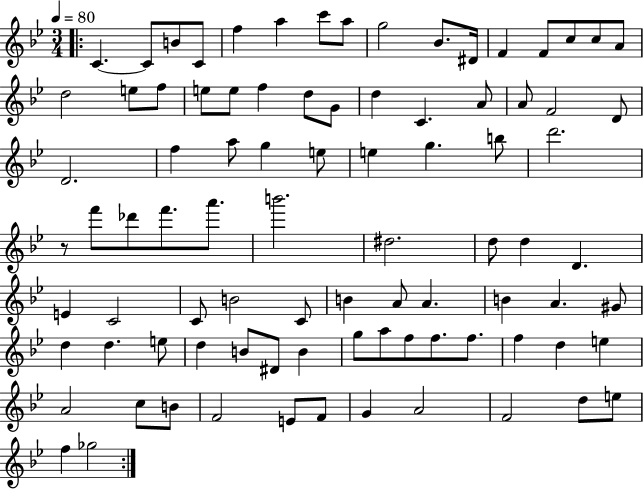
C4/q. C4/e B4/e C4/e F5/q A5/q C6/e A5/e G5/h Bb4/e. D#4/s F4/q F4/e C5/e C5/e A4/e D5/h E5/e F5/e E5/e E5/e F5/q D5/e G4/e D5/q C4/q. A4/e A4/e F4/h D4/e D4/h. F5/q A5/e G5/q E5/e E5/q G5/q. B5/e D6/h. R/e F6/e Db6/e F6/e. A6/e. B6/h. D#5/h. D5/e D5/q D4/q. E4/q C4/h C4/e B4/h C4/e B4/q A4/e A4/q. B4/q A4/q. G#4/e D5/q D5/q. E5/e D5/q B4/e D#4/e B4/q G5/e A5/e F5/e F5/e. F5/e. F5/q D5/q E5/q A4/h C5/e B4/e F4/h E4/e F4/e G4/q A4/h F4/h D5/e E5/e F5/q Gb5/h